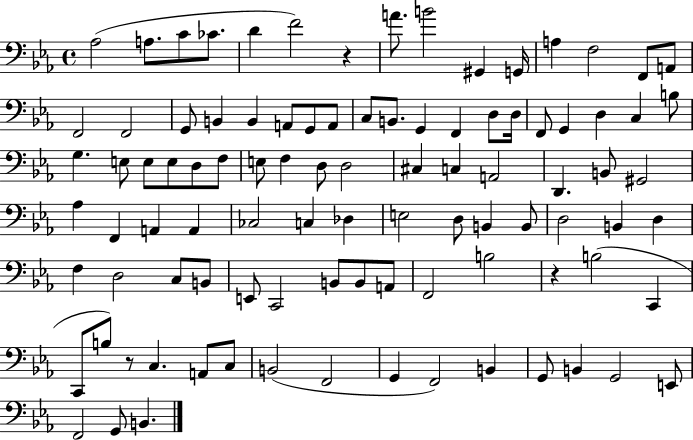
X:1
T:
M:C
L:1/8
K:Eb clef=bass
(A,4 =A,3/2 C _C3/2 | D2 F4) z2 | =A3/2 =B4 ^G,,2 =G,,/2 | =A,2 F,4 F,, =A,, |
F,,4 F,,4 | G,, =B,,2 =B,,2 =A,, G,, =A,, | C, =B,,3/2 G,,2 F,,2 D, D,/2 | F,, G,,2 D,2 C,2 =B, |
G,3 =E, =E, =E, D, F, | =E, F,2 D, D,4 | ^C,2 =C,2 =A,,4 | D,,3 =B,, ^G,,4 |
A,2 F,,2 =A,,2 =A,,2 | _C,4 =C,2 _D,2 | =E,4 D, =B,,2 =B,, | D,4 =B,,2 D,2 |
F,2 D,4 C, =B,, | =E,, C,,4 =B,, =B,, =A,, | F,,4 =B,4 | z2 (=B,4 C,,2 |
C,, =B,) z C,3 =A,, C, | (=B,,4 F,,4 | G,,2 F,,4) =B,,2 | G,, =B,,2 G,,4 =E,, |
F,,4 G,, =B,,3 |]